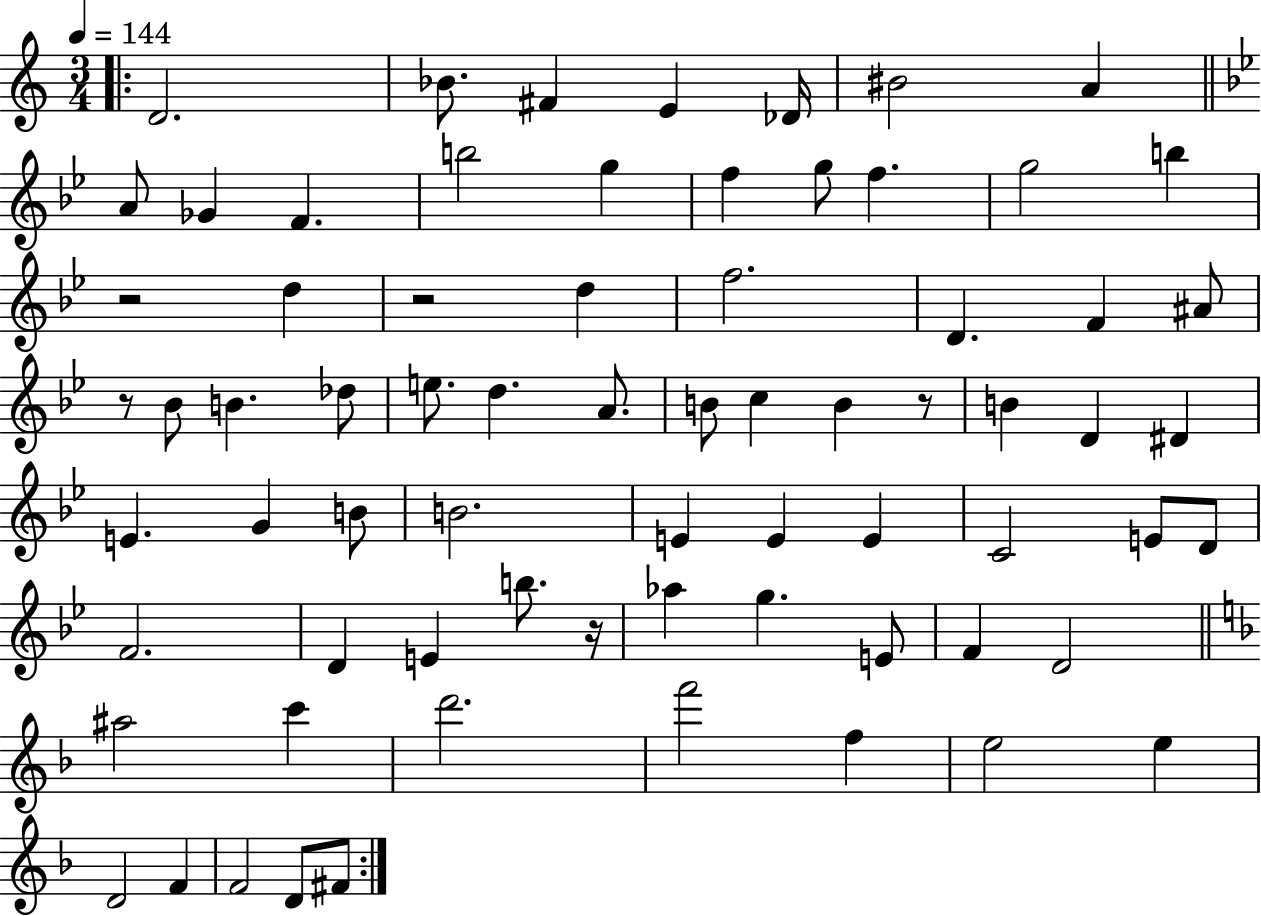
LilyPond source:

{
  \clef treble
  \numericTimeSignature
  \time 3/4
  \key c \major
  \tempo 4 = 144
  \repeat volta 2 { \bar ".|:" d'2. | bes'8. fis'4 e'4 des'16 | bis'2 a'4 | \bar "||" \break \key g \minor a'8 ges'4 f'4. | b''2 g''4 | f''4 g''8 f''4. | g''2 b''4 | \break r2 d''4 | r2 d''4 | f''2. | d'4. f'4 ais'8 | \break r8 bes'8 b'4. des''8 | e''8. d''4. a'8. | b'8 c''4 b'4 r8 | b'4 d'4 dis'4 | \break e'4. g'4 b'8 | b'2. | e'4 e'4 e'4 | c'2 e'8 d'8 | \break f'2. | d'4 e'4 b''8. r16 | aes''4 g''4. e'8 | f'4 d'2 | \break \bar "||" \break \key f \major ais''2 c'''4 | d'''2. | f'''2 f''4 | e''2 e''4 | \break d'2 f'4 | f'2 d'8 fis'8 | }
}